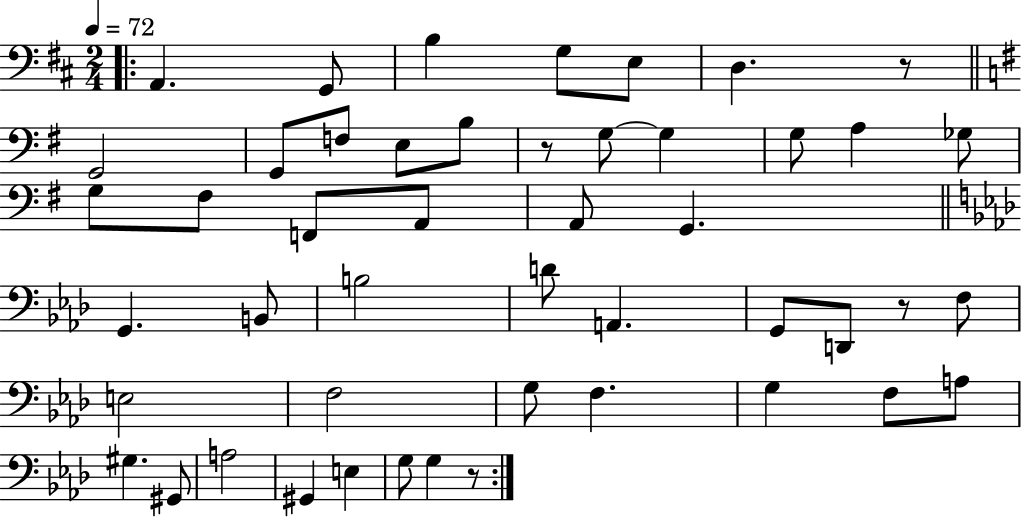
X:1
T:
M:2/4
L:1/8
Q:1/4=72
K:D clef=bass
|: A,,3 G,, | B,2 G, E, | D,3 z ||
K:G clef=bass
G,,4 | G,, =F, E, B, | z G,- G,2 | G, A,2 _G, |
G, F, =F,, A,, | A,, G,,3 ||
K:Ab clef=bass
G,,3 =B,, | =B,4 | =D =A,,3 | G,, =D,, z F, |
=E,4 | F,4 | G, F,3 | G,2 F, =A, |
^G,3 ^G,, | =A,4 | ^G,,2 =E,2 | G, G,2 z :|